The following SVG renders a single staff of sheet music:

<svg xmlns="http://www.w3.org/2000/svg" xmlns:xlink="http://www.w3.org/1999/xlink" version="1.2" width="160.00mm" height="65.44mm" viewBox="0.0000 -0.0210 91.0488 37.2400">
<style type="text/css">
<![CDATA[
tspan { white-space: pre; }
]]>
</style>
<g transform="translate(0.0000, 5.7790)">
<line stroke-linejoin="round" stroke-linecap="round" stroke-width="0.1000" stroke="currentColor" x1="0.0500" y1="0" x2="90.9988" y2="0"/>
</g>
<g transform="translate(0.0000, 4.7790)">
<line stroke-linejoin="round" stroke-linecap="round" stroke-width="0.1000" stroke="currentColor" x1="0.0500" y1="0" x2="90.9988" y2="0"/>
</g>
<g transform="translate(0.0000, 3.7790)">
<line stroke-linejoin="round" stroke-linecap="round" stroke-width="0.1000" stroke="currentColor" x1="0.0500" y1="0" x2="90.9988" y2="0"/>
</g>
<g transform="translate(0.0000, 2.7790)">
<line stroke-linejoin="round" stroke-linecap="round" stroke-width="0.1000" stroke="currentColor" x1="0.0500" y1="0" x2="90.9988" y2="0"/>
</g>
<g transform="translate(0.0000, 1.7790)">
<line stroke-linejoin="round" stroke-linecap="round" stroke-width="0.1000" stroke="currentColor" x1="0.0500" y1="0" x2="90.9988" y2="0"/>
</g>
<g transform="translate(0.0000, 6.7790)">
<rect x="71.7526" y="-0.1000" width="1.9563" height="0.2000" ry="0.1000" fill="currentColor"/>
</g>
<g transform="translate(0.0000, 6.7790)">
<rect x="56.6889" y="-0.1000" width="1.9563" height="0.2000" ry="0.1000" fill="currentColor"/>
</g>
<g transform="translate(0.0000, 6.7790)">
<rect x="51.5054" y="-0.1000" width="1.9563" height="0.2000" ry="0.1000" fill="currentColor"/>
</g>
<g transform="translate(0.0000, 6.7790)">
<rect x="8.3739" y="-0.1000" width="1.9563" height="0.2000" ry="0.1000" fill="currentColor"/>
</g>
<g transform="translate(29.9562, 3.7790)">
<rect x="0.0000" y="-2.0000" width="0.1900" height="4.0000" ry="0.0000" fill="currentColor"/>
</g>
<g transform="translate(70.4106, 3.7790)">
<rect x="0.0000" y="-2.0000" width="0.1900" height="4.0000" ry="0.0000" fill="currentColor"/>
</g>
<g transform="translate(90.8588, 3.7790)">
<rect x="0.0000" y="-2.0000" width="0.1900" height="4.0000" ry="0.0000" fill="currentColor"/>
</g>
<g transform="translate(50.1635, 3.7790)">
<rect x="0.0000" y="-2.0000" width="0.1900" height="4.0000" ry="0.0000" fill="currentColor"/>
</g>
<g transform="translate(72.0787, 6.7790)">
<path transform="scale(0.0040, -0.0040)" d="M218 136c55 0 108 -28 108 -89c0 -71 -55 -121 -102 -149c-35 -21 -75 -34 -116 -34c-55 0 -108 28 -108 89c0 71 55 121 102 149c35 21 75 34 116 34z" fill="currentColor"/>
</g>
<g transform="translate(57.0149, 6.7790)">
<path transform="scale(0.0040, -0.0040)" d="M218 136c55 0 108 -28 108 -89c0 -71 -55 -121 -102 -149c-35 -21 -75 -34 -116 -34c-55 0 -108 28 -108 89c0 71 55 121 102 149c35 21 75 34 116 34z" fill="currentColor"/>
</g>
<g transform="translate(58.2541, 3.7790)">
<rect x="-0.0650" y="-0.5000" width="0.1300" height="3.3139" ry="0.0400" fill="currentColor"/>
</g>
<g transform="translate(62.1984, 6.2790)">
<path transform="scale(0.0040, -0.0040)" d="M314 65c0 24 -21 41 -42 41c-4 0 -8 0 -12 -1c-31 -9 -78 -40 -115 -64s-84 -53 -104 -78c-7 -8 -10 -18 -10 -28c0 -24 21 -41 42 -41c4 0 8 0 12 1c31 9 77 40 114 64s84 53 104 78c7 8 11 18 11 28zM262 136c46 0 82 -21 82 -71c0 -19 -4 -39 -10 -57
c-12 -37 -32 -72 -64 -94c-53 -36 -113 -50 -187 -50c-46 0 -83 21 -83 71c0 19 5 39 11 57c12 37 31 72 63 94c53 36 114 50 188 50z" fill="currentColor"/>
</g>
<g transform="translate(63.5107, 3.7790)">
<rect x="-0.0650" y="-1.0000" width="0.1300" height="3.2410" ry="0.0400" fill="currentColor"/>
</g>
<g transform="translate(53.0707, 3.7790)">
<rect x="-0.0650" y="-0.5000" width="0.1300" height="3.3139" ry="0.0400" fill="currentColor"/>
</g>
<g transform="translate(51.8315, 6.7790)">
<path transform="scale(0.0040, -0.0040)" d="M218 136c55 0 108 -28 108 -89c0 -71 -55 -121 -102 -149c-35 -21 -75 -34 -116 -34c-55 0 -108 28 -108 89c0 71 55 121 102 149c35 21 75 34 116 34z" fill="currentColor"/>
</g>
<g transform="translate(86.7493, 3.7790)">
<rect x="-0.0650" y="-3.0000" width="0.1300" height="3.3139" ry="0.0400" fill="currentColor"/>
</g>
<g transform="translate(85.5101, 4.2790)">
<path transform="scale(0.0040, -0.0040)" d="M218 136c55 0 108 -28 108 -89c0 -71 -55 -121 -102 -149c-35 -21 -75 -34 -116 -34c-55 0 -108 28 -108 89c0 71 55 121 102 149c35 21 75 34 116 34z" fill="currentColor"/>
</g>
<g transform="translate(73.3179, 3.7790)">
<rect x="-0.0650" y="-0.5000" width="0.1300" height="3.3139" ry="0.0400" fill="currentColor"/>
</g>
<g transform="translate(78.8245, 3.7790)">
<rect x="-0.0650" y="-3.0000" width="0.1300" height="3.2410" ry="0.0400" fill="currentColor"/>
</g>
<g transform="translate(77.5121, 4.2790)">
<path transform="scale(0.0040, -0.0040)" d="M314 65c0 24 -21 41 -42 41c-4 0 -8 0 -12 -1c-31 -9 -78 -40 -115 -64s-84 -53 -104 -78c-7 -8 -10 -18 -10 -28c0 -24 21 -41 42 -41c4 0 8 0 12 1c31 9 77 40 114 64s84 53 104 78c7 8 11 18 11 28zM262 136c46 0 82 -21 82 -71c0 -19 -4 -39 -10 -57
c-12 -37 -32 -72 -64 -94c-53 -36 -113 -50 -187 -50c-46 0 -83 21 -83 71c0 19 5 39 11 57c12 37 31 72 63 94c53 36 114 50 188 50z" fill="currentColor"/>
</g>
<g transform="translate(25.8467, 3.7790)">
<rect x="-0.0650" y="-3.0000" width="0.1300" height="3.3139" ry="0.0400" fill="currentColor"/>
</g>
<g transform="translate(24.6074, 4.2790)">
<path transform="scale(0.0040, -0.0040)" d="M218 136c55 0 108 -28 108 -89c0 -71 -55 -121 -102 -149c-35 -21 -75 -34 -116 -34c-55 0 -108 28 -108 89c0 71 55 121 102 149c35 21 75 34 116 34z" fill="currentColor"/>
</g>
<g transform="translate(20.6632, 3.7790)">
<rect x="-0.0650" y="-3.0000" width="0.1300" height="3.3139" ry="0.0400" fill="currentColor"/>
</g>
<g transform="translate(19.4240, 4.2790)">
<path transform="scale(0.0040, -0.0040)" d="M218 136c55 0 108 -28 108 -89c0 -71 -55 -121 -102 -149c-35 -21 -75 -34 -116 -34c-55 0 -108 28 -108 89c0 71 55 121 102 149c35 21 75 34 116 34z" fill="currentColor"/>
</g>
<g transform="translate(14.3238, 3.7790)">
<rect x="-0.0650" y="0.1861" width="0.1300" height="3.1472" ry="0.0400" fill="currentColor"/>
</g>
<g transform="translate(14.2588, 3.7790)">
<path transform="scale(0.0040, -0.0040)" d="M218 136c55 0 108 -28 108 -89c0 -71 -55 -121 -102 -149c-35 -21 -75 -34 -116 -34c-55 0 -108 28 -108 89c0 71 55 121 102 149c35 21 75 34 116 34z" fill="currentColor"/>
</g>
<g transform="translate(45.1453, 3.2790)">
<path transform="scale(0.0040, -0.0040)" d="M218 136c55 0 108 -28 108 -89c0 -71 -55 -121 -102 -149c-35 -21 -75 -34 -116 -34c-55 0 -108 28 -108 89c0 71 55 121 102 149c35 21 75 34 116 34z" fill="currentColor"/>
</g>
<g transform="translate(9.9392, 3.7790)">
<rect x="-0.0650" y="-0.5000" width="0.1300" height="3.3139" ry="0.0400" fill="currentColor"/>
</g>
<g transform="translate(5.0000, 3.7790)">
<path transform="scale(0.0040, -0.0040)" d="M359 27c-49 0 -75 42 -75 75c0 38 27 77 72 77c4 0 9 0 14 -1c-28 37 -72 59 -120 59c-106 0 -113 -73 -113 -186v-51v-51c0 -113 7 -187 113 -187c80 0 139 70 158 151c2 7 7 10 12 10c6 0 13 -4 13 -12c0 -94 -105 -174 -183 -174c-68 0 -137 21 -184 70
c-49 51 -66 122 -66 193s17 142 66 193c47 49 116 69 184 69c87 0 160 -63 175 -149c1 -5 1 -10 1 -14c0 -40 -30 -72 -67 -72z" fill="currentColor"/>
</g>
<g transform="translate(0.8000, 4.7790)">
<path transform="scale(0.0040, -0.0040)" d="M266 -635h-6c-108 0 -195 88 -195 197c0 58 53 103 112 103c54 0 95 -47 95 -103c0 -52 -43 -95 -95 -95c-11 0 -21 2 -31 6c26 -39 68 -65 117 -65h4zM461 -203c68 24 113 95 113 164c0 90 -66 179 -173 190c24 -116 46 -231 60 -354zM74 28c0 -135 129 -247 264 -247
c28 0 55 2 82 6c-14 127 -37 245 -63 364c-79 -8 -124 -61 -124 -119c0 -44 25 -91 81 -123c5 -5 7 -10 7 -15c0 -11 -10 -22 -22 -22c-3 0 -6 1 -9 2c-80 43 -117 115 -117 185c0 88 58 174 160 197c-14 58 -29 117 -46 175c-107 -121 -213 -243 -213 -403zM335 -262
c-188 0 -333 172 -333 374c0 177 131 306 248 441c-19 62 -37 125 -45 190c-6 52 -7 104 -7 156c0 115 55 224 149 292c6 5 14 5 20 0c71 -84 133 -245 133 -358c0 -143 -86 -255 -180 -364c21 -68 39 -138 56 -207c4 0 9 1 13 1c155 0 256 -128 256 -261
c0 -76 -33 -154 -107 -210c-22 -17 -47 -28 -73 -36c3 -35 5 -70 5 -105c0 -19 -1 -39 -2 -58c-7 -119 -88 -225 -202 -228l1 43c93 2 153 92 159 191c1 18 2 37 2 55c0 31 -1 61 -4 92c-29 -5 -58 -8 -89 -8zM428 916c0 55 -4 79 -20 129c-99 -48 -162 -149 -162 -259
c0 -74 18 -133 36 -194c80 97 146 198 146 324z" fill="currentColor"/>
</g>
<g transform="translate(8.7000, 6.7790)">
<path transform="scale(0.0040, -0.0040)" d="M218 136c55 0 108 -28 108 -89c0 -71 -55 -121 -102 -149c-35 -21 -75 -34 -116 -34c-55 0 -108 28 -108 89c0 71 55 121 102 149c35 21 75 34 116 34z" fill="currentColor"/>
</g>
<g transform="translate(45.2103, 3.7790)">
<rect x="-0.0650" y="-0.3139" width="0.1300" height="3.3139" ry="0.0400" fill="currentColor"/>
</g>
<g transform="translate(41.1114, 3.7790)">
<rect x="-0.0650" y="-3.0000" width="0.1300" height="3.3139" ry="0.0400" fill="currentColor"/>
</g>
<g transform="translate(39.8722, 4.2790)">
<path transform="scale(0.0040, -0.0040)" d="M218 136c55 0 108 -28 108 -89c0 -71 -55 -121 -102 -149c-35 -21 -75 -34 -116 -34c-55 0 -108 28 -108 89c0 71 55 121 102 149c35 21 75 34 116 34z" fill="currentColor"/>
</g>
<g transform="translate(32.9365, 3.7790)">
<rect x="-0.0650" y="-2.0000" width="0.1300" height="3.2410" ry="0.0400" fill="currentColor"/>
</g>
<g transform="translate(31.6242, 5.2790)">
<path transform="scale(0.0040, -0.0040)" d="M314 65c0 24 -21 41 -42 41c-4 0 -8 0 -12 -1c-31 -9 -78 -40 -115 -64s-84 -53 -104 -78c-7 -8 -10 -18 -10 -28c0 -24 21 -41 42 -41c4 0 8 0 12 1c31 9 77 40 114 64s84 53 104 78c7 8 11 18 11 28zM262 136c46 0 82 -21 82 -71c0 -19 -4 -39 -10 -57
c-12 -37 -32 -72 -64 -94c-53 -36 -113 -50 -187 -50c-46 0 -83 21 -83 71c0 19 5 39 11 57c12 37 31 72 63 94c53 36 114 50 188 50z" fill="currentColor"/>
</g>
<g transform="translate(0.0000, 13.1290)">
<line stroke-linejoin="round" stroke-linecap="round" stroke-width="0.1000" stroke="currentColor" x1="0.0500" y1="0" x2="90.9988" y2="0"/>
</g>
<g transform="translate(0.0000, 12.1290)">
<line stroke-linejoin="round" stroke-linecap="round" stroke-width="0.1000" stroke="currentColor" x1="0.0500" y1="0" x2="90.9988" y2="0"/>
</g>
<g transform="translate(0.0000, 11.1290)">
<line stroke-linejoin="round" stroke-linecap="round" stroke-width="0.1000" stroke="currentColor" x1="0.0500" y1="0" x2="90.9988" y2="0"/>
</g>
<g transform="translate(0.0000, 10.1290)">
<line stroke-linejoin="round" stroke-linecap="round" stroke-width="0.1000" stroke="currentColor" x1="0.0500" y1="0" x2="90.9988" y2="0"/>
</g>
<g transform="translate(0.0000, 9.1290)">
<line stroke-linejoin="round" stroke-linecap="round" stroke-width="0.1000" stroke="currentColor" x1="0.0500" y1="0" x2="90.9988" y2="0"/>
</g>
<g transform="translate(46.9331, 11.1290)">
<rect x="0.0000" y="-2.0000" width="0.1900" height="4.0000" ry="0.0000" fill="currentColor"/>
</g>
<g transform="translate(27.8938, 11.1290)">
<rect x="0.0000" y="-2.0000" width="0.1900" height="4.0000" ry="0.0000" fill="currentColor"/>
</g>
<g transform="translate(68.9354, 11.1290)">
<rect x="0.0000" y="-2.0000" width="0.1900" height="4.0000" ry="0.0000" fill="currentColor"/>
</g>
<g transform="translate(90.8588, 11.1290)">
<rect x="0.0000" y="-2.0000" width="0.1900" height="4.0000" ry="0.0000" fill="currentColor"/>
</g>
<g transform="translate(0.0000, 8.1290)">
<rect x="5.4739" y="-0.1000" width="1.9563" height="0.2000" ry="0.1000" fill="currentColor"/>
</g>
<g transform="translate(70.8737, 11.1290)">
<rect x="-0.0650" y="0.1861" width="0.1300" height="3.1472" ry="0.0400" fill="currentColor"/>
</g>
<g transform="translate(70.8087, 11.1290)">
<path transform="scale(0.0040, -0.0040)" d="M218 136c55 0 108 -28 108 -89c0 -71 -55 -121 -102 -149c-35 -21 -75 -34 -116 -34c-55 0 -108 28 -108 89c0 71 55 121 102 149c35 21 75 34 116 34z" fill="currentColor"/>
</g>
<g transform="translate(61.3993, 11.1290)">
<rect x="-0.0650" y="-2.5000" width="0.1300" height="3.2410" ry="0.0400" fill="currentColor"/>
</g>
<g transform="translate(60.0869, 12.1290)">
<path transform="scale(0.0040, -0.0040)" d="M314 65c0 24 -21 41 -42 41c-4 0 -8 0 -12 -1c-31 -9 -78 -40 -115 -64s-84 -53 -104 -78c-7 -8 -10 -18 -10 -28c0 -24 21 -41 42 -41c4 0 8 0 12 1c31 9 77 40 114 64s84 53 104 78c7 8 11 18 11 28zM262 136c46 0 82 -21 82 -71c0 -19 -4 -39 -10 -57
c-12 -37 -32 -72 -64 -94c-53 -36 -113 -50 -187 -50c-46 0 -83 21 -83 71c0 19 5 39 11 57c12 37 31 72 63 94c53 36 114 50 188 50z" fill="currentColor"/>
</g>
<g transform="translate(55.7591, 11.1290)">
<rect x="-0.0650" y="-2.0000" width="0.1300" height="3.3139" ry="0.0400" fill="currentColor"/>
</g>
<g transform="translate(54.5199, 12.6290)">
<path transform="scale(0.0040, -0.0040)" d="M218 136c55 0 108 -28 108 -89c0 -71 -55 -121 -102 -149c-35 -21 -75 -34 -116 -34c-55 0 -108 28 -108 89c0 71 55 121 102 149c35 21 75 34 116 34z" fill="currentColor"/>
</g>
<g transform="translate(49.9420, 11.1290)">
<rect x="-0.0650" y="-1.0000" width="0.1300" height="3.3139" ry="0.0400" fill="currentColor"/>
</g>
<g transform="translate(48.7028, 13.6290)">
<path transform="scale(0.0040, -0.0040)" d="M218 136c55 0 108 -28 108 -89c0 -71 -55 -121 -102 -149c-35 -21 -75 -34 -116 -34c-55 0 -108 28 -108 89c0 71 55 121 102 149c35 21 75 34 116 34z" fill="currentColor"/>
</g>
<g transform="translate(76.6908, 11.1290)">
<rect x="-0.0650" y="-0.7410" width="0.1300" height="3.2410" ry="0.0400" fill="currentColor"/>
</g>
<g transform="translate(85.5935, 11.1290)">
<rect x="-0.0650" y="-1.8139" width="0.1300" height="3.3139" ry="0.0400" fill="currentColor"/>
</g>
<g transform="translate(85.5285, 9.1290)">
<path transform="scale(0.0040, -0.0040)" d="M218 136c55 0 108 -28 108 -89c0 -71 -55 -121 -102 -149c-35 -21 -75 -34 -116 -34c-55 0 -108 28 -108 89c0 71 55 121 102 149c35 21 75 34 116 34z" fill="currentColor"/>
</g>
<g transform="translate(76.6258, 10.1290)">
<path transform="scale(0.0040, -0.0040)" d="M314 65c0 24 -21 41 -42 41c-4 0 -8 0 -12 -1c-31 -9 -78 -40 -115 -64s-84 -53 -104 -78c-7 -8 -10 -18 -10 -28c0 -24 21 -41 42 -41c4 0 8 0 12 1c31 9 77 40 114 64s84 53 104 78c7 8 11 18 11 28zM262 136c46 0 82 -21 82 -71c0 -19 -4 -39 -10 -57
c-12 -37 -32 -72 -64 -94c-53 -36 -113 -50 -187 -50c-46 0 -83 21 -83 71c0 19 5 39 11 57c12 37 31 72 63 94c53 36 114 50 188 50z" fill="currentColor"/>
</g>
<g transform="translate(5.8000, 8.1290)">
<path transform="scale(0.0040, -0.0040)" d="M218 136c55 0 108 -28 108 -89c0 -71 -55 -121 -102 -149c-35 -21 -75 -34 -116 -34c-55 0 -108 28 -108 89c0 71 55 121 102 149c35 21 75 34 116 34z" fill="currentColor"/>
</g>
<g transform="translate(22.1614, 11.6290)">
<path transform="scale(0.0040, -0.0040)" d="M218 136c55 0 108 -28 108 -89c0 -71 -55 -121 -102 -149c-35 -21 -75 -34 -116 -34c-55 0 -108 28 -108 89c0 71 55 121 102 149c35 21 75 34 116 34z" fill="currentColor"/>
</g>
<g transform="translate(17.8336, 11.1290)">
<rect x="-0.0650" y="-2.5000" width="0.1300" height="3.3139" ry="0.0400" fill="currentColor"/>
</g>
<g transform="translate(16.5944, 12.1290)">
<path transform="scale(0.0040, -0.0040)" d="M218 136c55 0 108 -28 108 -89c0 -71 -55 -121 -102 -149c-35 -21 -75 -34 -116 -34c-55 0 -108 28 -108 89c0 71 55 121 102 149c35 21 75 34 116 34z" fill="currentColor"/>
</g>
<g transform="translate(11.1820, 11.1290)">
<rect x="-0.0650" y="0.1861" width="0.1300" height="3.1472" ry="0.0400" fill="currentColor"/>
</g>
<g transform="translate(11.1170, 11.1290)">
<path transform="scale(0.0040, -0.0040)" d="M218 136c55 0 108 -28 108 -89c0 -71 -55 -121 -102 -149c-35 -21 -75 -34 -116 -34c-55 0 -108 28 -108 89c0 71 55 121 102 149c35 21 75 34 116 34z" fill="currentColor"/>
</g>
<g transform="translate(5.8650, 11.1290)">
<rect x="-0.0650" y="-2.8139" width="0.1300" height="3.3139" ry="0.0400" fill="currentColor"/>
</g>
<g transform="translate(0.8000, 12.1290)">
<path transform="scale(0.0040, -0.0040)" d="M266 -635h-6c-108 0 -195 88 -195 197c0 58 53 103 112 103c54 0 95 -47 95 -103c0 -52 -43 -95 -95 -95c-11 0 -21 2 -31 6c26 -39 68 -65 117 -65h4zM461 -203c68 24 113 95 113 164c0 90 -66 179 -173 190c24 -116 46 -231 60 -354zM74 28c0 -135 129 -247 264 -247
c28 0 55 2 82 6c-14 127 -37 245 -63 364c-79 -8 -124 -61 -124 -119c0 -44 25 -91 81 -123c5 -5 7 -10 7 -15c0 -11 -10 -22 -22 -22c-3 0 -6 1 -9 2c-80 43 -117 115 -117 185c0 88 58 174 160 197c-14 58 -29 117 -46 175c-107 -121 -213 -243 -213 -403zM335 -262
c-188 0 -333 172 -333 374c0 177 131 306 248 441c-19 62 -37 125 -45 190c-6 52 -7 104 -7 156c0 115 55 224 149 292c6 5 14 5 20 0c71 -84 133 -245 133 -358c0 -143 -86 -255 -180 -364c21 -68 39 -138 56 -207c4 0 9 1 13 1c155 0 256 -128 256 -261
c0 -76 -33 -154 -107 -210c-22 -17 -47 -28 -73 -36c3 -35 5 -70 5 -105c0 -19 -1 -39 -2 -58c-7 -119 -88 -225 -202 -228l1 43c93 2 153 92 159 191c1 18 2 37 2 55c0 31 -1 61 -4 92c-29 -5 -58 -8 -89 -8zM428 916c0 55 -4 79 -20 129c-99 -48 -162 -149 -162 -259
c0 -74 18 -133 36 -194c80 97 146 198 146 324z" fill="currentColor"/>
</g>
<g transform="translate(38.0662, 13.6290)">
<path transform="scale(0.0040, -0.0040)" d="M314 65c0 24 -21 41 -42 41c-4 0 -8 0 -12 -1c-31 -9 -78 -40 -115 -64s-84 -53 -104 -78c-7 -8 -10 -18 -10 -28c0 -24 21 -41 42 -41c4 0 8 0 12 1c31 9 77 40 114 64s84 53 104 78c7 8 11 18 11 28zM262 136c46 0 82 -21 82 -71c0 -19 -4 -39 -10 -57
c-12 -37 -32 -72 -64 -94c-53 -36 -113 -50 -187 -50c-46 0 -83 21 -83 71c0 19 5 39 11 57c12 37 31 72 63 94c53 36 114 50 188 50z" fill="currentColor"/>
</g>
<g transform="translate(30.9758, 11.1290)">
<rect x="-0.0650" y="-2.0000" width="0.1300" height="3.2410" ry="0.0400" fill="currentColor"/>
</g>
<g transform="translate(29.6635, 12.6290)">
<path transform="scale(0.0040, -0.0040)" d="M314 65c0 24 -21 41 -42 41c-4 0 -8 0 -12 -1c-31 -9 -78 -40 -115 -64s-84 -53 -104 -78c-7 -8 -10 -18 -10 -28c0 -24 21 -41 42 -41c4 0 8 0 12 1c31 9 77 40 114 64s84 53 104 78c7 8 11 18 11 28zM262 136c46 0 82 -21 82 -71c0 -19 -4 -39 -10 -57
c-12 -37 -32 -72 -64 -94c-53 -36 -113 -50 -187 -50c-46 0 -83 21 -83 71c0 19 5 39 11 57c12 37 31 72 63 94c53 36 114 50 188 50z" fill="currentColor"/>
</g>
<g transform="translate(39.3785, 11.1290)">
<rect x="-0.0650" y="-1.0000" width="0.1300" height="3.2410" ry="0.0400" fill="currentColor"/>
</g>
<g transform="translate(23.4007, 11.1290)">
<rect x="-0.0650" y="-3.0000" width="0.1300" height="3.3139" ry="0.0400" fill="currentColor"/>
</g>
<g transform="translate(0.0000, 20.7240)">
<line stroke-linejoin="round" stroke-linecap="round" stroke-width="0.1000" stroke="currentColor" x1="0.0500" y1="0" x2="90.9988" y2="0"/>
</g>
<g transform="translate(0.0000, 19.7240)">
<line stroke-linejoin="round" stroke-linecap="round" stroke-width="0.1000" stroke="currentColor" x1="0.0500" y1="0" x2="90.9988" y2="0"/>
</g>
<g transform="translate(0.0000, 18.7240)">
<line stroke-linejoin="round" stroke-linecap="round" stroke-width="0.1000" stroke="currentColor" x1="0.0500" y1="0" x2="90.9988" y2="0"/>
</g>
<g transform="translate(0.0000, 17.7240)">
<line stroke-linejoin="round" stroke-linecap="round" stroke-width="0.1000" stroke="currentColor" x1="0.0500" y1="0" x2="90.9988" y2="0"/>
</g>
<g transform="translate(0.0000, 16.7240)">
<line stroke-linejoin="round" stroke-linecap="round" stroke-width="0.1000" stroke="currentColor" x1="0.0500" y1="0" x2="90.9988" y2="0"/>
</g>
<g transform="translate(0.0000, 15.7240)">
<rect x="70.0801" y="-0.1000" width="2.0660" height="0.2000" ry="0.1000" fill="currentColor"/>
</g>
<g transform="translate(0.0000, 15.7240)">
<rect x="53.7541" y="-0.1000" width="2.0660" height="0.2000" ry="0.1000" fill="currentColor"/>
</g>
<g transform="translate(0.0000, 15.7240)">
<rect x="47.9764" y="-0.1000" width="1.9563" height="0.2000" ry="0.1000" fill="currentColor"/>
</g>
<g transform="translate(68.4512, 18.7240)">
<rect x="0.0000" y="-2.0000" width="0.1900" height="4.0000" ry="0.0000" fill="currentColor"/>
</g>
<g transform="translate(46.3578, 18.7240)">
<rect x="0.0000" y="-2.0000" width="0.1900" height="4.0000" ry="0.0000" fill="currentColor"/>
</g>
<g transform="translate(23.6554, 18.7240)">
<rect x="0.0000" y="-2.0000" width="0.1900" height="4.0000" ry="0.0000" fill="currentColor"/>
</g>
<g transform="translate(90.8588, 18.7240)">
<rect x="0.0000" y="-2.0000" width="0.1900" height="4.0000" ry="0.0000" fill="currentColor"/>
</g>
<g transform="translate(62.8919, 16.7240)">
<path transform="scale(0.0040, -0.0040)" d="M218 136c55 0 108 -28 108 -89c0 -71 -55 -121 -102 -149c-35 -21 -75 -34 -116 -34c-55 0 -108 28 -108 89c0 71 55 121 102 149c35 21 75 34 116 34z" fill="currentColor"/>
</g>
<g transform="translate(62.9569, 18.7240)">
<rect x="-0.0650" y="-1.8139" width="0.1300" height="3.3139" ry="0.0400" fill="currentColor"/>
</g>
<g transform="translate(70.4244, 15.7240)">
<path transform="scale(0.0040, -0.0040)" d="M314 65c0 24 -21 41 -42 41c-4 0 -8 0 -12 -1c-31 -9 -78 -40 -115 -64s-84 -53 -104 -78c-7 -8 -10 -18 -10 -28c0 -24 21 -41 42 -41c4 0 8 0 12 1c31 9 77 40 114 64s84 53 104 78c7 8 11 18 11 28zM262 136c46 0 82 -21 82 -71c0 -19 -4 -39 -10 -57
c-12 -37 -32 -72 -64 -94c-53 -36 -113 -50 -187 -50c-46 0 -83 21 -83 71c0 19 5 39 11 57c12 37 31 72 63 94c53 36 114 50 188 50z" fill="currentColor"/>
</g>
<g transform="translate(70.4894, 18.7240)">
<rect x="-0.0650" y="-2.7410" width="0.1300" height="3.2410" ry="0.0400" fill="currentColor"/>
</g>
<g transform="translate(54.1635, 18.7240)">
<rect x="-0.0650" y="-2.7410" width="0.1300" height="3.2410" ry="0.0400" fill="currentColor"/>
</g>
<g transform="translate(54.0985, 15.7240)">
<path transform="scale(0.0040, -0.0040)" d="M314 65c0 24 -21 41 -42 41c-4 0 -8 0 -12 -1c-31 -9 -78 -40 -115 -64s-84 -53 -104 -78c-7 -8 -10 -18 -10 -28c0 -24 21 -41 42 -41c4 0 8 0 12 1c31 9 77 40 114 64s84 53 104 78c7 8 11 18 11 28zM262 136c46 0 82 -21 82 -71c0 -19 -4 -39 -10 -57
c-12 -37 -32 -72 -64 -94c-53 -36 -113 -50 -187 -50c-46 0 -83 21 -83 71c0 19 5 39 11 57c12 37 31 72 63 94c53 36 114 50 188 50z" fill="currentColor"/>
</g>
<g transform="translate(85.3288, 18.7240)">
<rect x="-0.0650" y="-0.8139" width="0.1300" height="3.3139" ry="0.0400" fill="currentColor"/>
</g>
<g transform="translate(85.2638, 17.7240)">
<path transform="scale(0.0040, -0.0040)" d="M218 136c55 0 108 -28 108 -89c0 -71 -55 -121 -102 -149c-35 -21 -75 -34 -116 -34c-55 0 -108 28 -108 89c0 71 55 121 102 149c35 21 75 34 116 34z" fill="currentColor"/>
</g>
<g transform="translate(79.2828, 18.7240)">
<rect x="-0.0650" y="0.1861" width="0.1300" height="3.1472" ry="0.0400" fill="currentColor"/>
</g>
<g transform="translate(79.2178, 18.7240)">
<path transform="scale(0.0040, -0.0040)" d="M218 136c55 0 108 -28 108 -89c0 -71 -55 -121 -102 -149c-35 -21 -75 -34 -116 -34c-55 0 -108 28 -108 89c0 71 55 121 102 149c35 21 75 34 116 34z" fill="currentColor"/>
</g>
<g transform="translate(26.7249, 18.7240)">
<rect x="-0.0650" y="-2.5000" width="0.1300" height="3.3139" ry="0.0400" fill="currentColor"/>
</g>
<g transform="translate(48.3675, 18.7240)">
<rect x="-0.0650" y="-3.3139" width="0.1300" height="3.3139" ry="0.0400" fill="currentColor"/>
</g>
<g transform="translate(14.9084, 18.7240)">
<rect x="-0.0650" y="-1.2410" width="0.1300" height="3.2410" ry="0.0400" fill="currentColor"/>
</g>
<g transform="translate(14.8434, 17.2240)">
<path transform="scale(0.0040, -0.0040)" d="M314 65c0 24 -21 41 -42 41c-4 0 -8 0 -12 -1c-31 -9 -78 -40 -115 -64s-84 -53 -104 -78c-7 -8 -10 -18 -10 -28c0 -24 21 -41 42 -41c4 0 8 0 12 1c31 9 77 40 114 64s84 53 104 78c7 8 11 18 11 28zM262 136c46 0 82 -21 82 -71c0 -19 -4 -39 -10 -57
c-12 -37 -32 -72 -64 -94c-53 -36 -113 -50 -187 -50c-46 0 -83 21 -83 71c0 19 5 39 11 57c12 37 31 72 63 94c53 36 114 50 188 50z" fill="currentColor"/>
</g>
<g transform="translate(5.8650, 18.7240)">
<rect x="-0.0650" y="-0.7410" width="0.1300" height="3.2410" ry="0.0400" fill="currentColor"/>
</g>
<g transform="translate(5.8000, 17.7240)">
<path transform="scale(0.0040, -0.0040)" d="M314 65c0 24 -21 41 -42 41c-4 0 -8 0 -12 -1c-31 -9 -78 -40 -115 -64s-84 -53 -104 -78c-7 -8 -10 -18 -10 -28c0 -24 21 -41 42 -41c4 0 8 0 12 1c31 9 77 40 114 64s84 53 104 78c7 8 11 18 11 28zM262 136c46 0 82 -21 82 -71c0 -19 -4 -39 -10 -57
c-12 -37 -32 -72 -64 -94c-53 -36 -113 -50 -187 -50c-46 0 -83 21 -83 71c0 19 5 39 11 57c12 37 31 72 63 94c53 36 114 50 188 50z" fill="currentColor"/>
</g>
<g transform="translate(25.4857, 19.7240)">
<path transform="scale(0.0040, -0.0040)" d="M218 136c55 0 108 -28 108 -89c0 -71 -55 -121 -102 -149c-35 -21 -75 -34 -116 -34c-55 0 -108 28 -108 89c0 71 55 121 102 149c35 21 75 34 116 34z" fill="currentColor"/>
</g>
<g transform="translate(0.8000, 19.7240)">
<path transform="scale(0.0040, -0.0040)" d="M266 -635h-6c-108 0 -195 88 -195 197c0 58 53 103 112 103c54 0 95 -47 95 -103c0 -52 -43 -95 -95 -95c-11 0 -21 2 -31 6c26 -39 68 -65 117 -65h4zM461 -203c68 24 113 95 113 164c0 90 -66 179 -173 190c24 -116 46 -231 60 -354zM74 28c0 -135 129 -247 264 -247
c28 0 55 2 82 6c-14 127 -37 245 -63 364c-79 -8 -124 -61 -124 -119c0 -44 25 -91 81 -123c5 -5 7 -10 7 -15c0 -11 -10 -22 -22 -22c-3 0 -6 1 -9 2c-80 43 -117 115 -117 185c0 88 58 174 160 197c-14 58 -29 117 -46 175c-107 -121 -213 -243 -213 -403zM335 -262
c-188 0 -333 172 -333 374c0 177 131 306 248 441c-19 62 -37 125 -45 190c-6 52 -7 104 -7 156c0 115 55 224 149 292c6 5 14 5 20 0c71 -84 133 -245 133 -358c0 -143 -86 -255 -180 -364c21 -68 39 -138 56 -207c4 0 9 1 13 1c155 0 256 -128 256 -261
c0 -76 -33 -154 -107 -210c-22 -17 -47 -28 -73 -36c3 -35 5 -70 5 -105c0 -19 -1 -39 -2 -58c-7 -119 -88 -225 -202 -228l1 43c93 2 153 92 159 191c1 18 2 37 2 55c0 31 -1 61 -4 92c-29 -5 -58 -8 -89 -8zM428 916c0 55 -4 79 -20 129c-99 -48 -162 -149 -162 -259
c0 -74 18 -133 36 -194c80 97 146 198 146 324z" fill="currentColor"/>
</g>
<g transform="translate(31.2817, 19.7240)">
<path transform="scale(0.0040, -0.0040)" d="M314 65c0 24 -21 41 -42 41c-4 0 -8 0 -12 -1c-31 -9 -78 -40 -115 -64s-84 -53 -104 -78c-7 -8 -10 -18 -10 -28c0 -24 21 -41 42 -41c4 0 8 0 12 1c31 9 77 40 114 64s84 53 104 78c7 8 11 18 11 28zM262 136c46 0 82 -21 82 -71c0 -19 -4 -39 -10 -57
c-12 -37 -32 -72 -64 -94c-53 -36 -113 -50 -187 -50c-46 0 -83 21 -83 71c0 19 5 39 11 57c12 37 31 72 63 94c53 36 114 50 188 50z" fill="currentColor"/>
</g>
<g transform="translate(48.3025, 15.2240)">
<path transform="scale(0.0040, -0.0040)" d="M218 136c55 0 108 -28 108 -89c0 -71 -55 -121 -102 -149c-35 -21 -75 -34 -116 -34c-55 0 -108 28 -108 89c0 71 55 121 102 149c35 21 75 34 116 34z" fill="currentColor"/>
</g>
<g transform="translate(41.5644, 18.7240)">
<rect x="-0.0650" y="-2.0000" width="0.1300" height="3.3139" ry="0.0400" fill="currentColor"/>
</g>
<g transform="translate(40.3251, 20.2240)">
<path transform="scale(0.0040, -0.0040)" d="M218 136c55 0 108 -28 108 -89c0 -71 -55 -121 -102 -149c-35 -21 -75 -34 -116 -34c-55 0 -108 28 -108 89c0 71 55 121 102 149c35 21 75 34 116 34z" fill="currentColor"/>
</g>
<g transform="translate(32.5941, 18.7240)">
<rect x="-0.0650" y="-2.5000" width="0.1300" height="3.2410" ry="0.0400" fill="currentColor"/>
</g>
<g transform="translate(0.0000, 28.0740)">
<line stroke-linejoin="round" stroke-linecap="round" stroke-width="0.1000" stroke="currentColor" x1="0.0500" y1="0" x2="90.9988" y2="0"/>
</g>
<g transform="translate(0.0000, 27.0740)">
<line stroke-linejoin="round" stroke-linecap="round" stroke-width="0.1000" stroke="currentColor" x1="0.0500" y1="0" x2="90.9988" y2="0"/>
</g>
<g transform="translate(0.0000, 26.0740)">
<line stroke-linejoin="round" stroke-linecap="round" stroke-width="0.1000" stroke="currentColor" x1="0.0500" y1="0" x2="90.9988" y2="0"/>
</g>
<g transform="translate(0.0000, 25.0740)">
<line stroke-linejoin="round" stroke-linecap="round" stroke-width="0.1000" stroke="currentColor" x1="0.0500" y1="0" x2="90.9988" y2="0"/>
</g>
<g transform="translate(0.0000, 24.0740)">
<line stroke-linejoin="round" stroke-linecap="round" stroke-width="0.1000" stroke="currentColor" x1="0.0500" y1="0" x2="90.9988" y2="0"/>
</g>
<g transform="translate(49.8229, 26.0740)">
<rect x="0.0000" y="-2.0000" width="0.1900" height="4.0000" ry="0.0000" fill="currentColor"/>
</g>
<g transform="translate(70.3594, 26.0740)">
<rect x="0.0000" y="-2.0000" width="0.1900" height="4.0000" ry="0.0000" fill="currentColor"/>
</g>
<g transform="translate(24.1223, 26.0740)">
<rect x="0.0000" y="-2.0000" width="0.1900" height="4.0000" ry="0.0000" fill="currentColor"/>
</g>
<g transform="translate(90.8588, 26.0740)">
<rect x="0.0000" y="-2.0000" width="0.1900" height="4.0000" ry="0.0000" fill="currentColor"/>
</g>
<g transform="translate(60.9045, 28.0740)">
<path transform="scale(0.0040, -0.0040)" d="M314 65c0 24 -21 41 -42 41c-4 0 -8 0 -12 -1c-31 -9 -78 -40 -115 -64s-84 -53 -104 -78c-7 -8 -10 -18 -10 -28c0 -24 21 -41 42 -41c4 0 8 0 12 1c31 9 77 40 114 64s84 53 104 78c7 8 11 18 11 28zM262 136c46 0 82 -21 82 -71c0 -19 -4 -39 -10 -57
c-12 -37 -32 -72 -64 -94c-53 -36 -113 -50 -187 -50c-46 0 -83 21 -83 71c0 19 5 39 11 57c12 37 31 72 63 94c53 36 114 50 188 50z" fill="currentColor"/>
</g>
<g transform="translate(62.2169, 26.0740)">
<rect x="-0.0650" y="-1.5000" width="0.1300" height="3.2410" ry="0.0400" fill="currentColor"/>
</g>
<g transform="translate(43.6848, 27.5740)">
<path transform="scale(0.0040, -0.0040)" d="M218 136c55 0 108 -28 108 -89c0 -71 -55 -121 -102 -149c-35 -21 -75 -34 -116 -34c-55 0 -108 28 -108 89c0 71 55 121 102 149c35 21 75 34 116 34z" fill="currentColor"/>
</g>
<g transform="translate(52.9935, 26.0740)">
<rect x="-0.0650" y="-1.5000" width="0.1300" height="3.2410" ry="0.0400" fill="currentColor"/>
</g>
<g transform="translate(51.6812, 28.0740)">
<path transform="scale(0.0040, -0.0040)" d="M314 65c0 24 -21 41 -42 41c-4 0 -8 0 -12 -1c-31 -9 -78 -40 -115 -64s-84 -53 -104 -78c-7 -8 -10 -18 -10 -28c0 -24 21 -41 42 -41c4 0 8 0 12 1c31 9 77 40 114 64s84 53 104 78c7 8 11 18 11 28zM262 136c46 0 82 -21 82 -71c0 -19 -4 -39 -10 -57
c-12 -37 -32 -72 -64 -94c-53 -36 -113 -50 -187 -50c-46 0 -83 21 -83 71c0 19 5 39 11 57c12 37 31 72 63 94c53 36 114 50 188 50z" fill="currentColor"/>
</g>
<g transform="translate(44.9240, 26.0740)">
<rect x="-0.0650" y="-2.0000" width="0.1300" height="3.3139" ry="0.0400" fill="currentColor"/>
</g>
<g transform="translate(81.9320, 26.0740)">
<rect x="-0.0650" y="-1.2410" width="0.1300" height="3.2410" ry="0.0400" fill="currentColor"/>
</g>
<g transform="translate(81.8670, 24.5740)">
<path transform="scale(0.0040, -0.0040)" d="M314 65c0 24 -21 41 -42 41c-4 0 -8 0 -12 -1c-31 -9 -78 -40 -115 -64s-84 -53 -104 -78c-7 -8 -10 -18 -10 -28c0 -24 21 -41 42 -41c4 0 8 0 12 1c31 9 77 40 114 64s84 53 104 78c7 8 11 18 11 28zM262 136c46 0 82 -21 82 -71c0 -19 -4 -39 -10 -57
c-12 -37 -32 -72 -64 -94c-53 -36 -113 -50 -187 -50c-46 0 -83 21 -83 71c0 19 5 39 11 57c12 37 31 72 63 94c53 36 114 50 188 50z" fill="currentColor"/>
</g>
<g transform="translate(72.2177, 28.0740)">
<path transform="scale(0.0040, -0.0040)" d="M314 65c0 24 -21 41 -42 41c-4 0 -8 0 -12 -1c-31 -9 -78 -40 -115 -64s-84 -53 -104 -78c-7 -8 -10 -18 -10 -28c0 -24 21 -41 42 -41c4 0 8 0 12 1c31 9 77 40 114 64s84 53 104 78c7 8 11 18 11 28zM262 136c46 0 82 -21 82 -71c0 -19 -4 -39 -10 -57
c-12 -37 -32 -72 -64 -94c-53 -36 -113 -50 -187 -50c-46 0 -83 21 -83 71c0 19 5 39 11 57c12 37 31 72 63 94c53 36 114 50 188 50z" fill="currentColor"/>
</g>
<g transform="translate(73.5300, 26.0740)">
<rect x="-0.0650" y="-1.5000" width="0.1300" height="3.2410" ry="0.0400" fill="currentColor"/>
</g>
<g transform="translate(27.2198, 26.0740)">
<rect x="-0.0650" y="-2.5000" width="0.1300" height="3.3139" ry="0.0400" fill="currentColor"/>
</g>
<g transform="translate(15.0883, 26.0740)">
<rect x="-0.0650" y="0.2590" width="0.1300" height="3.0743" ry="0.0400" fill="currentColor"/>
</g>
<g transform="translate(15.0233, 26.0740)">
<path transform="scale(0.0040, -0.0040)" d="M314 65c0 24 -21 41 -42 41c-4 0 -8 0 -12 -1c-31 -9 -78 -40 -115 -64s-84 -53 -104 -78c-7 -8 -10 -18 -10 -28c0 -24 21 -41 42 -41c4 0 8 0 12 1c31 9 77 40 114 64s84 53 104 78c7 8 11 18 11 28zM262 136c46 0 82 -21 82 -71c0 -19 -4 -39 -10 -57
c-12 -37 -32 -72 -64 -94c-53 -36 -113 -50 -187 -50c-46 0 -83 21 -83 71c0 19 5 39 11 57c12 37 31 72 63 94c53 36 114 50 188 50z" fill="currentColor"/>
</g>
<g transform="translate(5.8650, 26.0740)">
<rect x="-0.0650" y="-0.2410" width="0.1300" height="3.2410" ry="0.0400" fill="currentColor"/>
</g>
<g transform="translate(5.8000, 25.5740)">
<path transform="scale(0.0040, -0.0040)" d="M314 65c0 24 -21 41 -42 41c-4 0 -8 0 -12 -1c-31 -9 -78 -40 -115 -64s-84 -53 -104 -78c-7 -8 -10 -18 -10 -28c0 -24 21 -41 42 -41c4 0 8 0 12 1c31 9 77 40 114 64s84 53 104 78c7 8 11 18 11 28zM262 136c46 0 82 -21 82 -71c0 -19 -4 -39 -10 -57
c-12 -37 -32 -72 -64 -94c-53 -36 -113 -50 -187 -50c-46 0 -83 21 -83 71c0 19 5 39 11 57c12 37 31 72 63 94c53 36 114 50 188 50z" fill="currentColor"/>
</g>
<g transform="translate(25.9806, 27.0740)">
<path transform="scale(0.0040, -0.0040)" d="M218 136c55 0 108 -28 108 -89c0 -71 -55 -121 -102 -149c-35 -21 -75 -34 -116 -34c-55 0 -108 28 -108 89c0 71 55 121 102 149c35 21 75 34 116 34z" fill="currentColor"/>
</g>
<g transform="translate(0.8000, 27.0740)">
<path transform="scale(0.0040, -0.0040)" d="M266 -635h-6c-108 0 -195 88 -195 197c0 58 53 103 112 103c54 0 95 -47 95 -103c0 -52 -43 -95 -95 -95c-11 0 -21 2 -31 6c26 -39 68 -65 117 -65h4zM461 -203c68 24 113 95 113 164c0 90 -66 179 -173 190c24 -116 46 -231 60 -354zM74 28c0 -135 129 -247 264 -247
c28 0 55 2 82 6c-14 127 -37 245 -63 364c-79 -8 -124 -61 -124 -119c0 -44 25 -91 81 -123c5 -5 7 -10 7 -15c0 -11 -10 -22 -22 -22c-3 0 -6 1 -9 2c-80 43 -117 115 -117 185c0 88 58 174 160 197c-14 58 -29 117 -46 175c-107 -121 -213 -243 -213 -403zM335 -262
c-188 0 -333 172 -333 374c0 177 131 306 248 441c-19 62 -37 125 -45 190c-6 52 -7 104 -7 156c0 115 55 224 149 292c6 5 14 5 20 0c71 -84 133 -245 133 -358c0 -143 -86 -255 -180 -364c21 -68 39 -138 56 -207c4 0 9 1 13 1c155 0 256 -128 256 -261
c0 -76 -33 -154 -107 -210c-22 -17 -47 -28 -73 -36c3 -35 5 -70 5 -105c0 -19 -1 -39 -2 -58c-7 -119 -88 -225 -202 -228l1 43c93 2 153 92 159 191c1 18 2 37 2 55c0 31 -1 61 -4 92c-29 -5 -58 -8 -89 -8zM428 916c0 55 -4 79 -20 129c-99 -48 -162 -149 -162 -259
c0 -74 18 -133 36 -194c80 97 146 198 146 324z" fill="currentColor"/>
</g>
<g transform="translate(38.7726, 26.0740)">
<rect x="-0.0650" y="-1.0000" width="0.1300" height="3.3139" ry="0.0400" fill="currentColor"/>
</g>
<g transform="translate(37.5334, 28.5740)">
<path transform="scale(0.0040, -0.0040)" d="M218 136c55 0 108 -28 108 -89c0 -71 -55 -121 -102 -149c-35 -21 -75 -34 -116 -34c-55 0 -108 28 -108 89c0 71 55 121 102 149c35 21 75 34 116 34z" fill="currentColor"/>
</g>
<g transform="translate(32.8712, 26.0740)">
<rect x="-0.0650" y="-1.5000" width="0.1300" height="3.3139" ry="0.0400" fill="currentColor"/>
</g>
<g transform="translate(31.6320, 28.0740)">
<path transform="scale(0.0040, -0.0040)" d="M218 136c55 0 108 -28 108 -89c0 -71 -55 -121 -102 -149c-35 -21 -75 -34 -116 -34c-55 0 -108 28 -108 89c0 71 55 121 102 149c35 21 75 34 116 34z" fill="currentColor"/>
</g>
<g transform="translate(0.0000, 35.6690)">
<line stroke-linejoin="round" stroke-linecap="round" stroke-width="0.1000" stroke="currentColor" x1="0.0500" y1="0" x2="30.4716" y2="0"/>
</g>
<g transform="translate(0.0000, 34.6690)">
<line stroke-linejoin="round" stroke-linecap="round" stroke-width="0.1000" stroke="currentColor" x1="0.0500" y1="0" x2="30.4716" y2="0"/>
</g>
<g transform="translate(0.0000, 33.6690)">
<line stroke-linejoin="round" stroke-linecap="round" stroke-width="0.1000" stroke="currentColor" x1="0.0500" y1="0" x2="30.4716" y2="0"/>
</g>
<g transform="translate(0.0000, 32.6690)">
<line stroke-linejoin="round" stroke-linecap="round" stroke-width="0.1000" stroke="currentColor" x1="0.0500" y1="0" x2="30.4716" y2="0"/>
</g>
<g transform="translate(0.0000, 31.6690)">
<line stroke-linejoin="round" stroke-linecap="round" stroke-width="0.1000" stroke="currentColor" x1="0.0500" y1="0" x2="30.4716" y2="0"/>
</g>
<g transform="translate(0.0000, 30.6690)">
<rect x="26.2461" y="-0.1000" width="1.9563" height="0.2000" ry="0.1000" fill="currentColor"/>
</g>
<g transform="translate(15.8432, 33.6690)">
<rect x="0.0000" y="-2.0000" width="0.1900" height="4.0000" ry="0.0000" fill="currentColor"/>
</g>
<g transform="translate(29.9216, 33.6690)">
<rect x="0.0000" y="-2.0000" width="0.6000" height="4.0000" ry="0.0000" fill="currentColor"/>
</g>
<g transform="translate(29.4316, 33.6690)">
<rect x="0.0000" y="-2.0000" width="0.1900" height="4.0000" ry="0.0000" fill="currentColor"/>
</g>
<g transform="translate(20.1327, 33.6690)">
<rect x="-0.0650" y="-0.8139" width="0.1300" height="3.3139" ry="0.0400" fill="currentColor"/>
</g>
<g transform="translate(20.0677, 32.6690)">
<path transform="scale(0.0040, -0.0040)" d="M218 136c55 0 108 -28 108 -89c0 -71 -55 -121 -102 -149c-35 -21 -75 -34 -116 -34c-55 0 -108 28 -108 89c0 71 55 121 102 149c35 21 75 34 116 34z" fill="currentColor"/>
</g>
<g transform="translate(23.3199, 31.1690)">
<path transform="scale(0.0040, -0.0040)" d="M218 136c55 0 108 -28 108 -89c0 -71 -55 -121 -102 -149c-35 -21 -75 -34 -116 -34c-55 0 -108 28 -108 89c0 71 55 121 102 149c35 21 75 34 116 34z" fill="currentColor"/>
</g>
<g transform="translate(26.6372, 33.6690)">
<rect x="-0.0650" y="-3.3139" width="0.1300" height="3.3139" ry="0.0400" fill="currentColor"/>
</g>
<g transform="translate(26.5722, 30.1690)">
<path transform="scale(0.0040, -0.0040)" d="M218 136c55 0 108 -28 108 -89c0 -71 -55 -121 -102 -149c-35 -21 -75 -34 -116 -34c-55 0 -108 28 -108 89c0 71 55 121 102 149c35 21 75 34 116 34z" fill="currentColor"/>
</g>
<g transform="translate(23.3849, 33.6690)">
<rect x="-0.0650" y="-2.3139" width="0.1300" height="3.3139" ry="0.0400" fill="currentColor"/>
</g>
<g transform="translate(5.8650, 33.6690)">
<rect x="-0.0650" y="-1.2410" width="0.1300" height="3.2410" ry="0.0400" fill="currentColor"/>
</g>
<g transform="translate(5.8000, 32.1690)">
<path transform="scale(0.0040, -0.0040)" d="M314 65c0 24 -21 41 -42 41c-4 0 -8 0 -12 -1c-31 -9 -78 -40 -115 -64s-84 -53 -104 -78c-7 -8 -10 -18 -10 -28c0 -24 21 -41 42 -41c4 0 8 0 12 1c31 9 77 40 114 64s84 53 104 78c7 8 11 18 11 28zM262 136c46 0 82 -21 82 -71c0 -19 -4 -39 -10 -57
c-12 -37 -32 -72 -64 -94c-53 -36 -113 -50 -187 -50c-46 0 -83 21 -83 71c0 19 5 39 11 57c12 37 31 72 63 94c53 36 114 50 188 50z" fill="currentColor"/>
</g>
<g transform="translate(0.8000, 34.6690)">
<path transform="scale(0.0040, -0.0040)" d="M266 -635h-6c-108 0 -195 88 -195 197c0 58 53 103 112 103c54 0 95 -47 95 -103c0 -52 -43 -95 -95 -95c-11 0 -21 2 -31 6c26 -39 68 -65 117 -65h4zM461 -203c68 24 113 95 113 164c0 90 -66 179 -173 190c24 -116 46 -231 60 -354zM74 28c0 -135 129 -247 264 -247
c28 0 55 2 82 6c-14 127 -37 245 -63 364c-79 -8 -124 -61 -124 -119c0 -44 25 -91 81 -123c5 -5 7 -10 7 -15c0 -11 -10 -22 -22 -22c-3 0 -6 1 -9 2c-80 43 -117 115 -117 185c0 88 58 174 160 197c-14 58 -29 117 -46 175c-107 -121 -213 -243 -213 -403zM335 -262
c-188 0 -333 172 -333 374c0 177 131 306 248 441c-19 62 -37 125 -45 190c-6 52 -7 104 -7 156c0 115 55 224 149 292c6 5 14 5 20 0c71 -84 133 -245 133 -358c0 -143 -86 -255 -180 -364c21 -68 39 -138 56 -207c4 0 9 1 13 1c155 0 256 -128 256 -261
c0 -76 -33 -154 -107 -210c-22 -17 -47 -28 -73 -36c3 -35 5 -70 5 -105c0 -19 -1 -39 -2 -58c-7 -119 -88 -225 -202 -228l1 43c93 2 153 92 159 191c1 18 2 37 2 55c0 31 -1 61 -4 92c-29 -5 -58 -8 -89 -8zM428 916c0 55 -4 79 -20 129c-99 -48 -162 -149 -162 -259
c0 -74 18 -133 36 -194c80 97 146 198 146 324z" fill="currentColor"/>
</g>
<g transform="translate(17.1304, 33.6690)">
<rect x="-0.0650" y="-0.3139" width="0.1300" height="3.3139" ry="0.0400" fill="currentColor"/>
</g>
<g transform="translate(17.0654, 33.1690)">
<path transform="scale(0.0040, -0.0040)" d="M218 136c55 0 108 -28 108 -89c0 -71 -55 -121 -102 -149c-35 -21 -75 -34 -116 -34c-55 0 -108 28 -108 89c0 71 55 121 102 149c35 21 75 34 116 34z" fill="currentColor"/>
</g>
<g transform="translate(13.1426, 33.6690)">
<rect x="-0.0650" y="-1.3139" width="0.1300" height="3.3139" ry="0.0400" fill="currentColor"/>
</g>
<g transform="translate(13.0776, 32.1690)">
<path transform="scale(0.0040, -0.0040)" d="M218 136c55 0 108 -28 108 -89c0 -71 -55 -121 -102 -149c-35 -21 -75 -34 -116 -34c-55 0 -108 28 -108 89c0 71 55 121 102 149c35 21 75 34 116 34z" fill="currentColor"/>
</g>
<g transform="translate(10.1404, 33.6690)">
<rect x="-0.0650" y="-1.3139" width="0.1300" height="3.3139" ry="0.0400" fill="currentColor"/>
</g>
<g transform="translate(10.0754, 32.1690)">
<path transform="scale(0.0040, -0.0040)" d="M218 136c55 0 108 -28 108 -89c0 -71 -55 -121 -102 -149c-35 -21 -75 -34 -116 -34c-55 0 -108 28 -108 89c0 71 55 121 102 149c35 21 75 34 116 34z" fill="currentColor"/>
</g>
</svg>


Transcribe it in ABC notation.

X:1
T:
M:C
L:1/8
K:C
C2 B2 A2 A2 | F4 A2 c2 | C2 C2 D4 | C2 A4 A2 |
a2 B2 G2 A2 | F4 D4 | D2 F2 G4 | B2 d4 f2 |
d4 e4 | G2 G4 F2 | b2 a4 f2 | a4 B2 d2 |
c4 B4 | G2 E2 D2 F2 | E4 E4 | E4 e4 |
e4 e2 e2 | c2 d2 g2 b2 |]